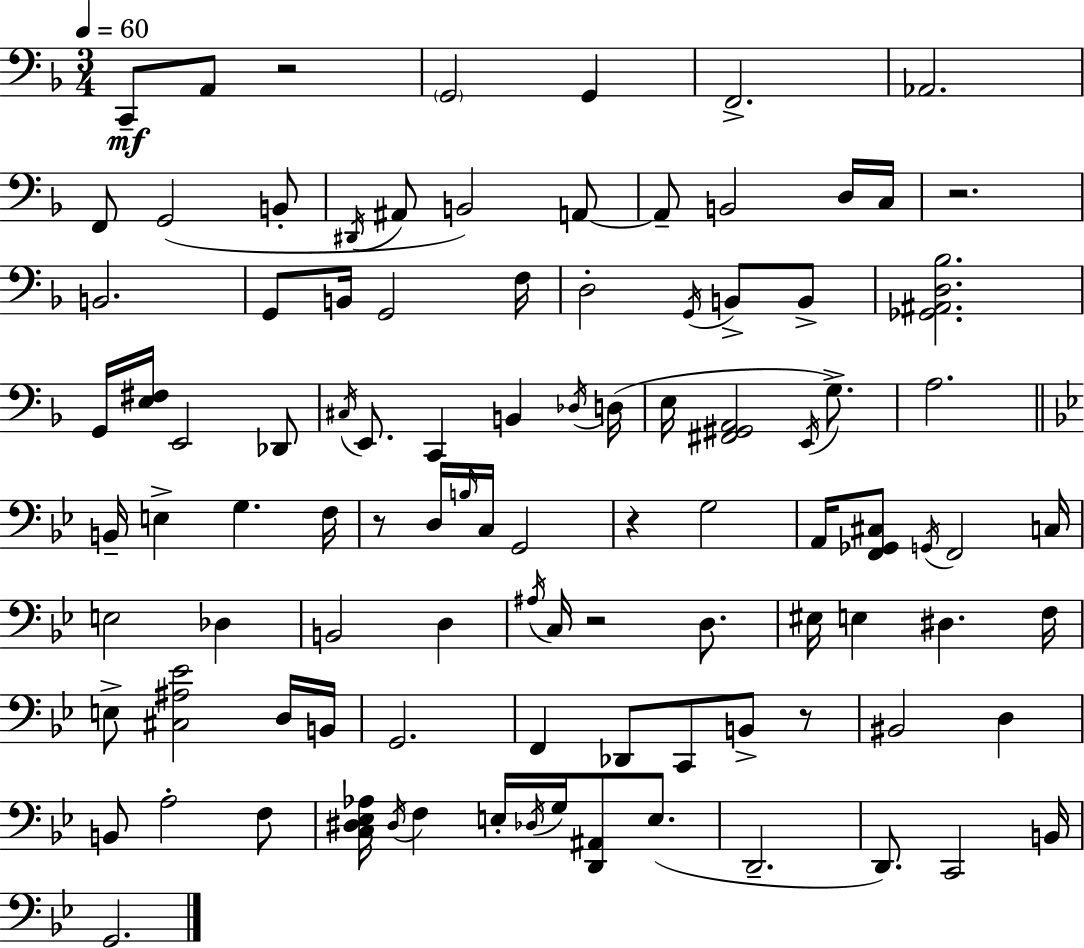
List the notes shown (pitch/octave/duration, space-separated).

C2/e A2/e R/h G2/h G2/q F2/h. Ab2/h. F2/e G2/h B2/e {D#2/s} A#2/e B2/h A2/e A2/e B2/h D3/s C3/s R/h. B2/h. G2/e B2/s G2/h F3/s D3/h {G2/s} B2/e B2/e [Gb2,A#2,D3,Bb3]/h. G2/s [E3,F#3]/s E2/h Db2/e {C#3/s} E2/e. C2/q B2/q {Db3/s} D3/s E3/s [F#2,G#2,A2]/h {E2/s} G3/e. A3/h. B2/s E3/q G3/q. F3/s R/e D3/s {B3/s} C3/s G2/h R/q G3/h A2/s [F2,Gb2,C#3]/e {G2/s} F2/h C3/s E3/h Db3/q B2/h D3/q {A#3/s} C3/s R/h D3/e. E#3/s E3/q D#3/q. F3/s E3/e [C#3,A#3,Eb4]/h D3/s B2/s G2/h. F2/q Db2/e C2/e B2/e R/e B#2/h D3/q B2/e A3/h F3/e [C3,D#3,Eb3,Ab3]/s {D#3/s} F3/q E3/s {Db3/s} G3/s [D2,A#2]/e E3/e. D2/h. D2/e. C2/h B2/s G2/h.